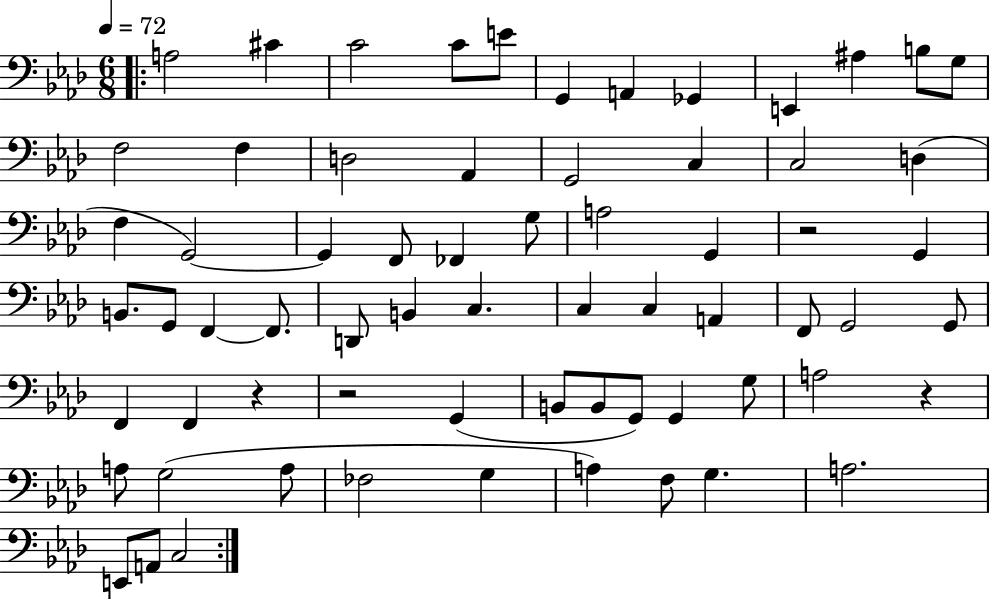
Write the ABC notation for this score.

X:1
T:
M:6/8
L:1/8
Q:1/4=72
K:Ab clef=bass
|: =A,4 ^C2 | C4 C =E | G,,2 =A,,2 _G,,2 | =E,,2 ^A,2 =B, G, |
F,4 F,2 | =D,4 A,,2 | G,,4 C,2 | C,4 (=D,2 |
F,2 G,,4-) | G,,2 F,, _F,,2 G, | =A,4 G,,2 | z4 G,,2 |
=B,,3/2 G,, F,,2- F,,3/2 | =D,, =B,,2 C,3 | C,2 C,2 =A,,2 | F,, G,,4 G,, |
F,,2 F,,2 z2 | z4 (G,,2 | =B,, =B,, G,,) G,,2 G, | =A,4 z2 |
=A, (G,4 =A, | _F,4 G,2 | =A,2) F, G,3 | =A,6 |
=E,, =A,, C,4 :|